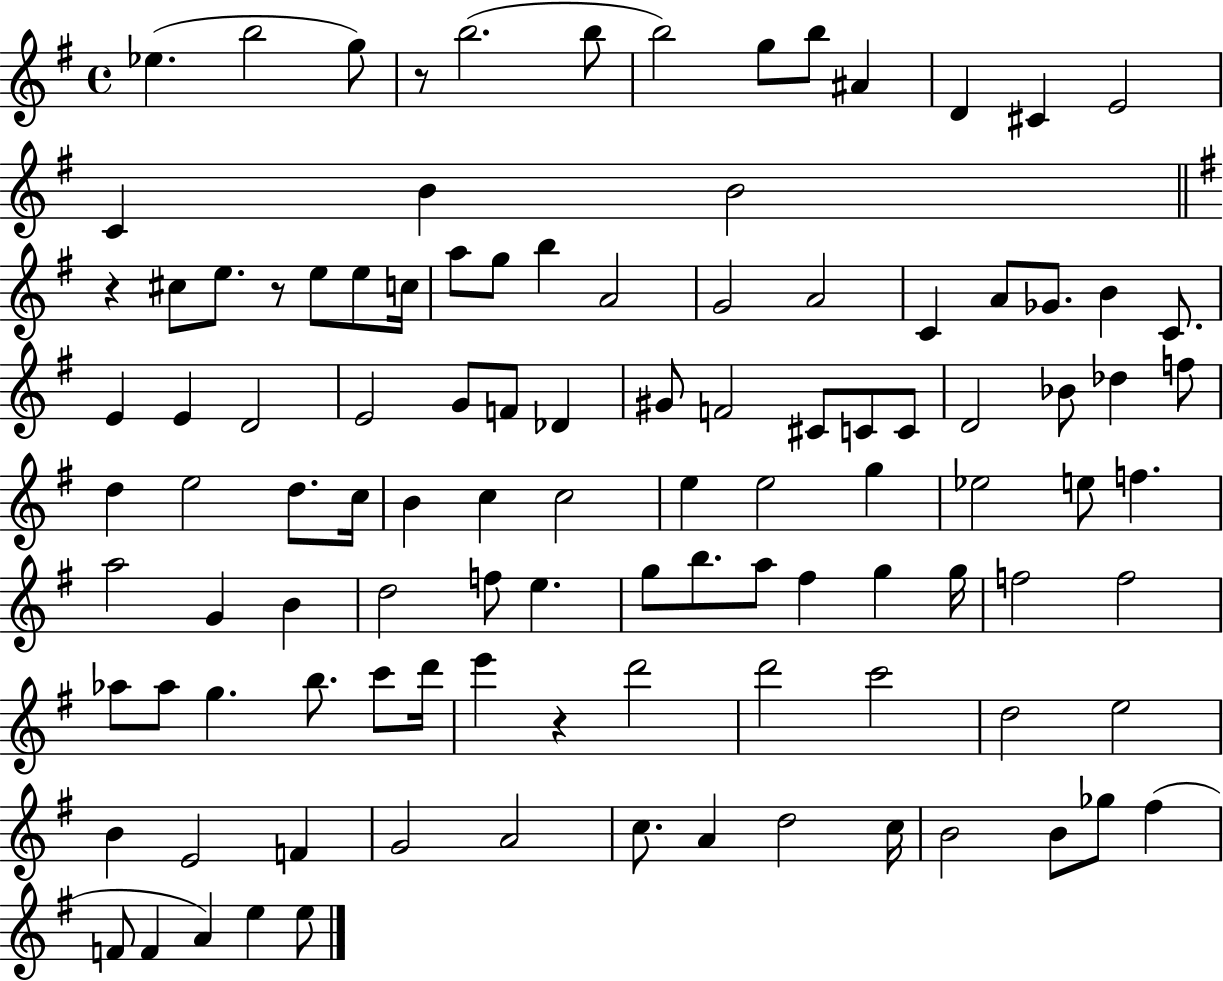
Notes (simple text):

Eb5/q. B5/h G5/e R/e B5/h. B5/e B5/h G5/e B5/e A#4/q D4/q C#4/q E4/h C4/q B4/q B4/h R/q C#5/e E5/e. R/e E5/e E5/e C5/s A5/e G5/e B5/q A4/h G4/h A4/h C4/q A4/e Gb4/e. B4/q C4/e. E4/q E4/q D4/h E4/h G4/e F4/e Db4/q G#4/e F4/h C#4/e C4/e C4/e D4/h Bb4/e Db5/q F5/e D5/q E5/h D5/e. C5/s B4/q C5/q C5/h E5/q E5/h G5/q Eb5/h E5/e F5/q. A5/h G4/q B4/q D5/h F5/e E5/q. G5/e B5/e. A5/e F#5/q G5/q G5/s F5/h F5/h Ab5/e Ab5/e G5/q. B5/e. C6/e D6/s E6/q R/q D6/h D6/h C6/h D5/h E5/h B4/q E4/h F4/q G4/h A4/h C5/e. A4/q D5/h C5/s B4/h B4/e Gb5/e F#5/q F4/e F4/q A4/q E5/q E5/e